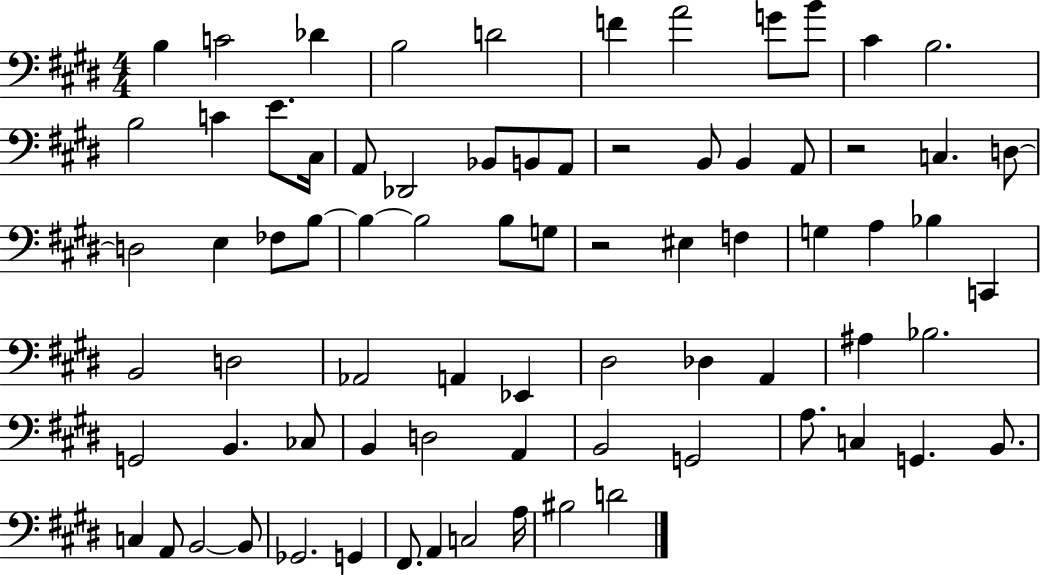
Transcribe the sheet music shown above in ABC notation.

X:1
T:
M:4/4
L:1/8
K:E clef=bass
B,2 =C4 _D2 | B,4 =D4 | =F2 A4 =G B | C2 B,6 |
B,4 =C2 E3/2 ^C,/2 | A,, _D,,4 _B,, =B,, A,, | z4 B,, B,,2 A,, | z4 =C,3 =D,- |
=D,4 E,2 _F, B,- | B,2- B,4 B, =G, | z4 ^E,2 =F,2 | =G,2 A,2 _B,2 =C,,2 |
B,,4 =D,4 | _A,,4 =A,,2 _E,,2 | D,4 _D,2 A,,2 | ^A,2 _B,6 |
=G,,4 B,,3 _C, | B,,2 =D,4 A,,2 | B,,4 =G,,4 | A,3/2 =C,2 =G,,3 B,,3/2 |
=C,2 A,, B,,4- B,, | _G,,6 =G,,2 | F,,3/2 A,,2 =C,4 A,/2 | ^B,4 =D4 |]